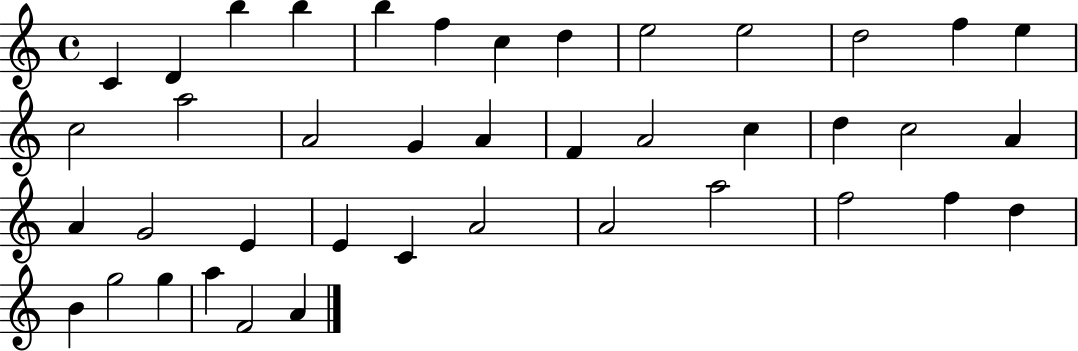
{
  \clef treble
  \time 4/4
  \defaultTimeSignature
  \key c \major
  c'4 d'4 b''4 b''4 | b''4 f''4 c''4 d''4 | e''2 e''2 | d''2 f''4 e''4 | \break c''2 a''2 | a'2 g'4 a'4 | f'4 a'2 c''4 | d''4 c''2 a'4 | \break a'4 g'2 e'4 | e'4 c'4 a'2 | a'2 a''2 | f''2 f''4 d''4 | \break b'4 g''2 g''4 | a''4 f'2 a'4 | \bar "|."
}